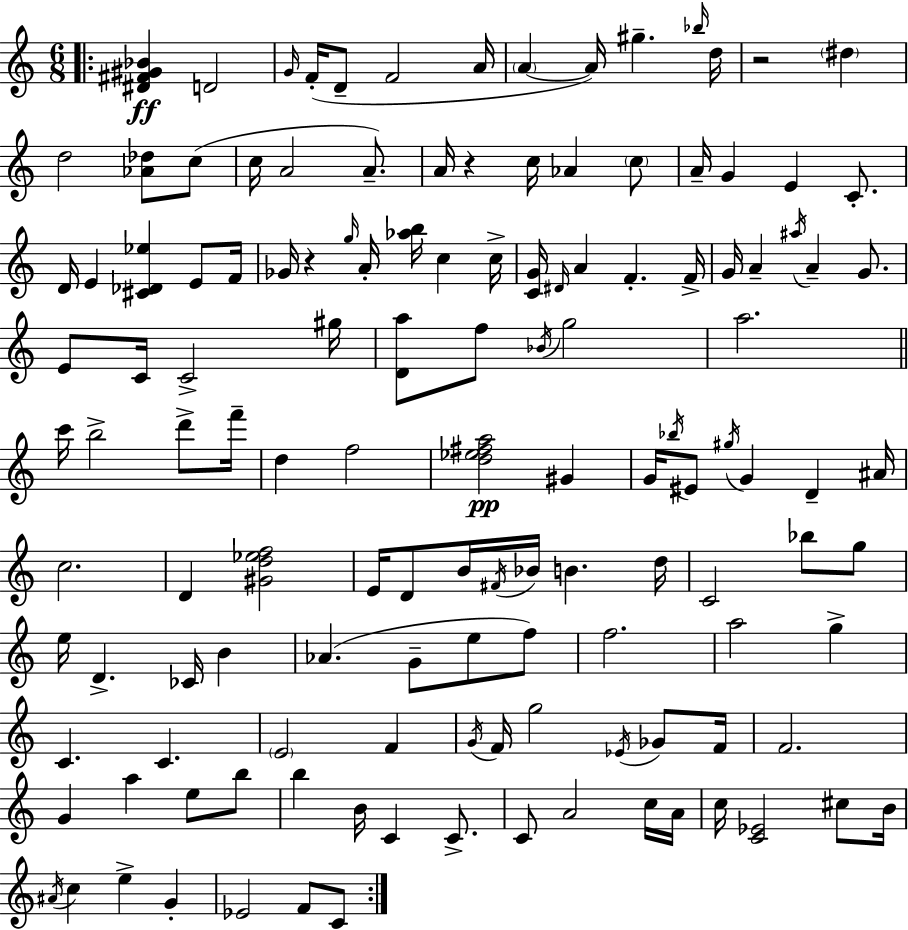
[D#4,F#4,G#4,Bb4]/q D4/h {G4/s} F4/s D4/e F4/h A4/s A4/q A4/s G#5/q. {Bb5/s} D5/s R/h D#5/q D5/h [Ab4,Db5]/e C5/e C5/s A4/h A4/e. A4/s R/q C5/s Ab4/q C5/e A4/s G4/q E4/q C4/e. D4/s E4/q [C#4,Db4,Eb5]/q E4/e F4/s Gb4/s R/q {G5/s} A4/s [Ab5,B5]/s C5/q C5/s [C4,G4]/s {D#4/s} A4/q F4/q. F4/s G4/s A4/q {A#5/s} A4/q G4/e. E4/e C4/s C4/h G#5/s [D4,A5]/e F5/e {Bb4/s} G5/h A5/h. C6/s B5/h D6/e F6/s D5/q F5/h [D5,Eb5,F#5,A5]/h G#4/q G4/s {Bb5/s} E#4/e {G#5/s} G4/q D4/q A#4/s C5/h. D4/q [G#4,D5,Eb5,F5]/h E4/s D4/e B4/s {F#4/s} Bb4/s B4/q. D5/s C4/h Bb5/e G5/e E5/s D4/q. Cb4/s B4/q Ab4/q. G4/e E5/e F5/e F5/h. A5/h G5/q C4/q. C4/q. E4/h F4/q {G4/s} F4/s G5/h {Eb4/s} Gb4/e F4/s F4/h. G4/q A5/q E5/e B5/e B5/q B4/s C4/q C4/e. C4/e A4/h C5/s A4/s C5/s [C4,Eb4]/h C#5/e B4/s {A#4/s} C5/q E5/q G4/q Eb4/h F4/e C4/e